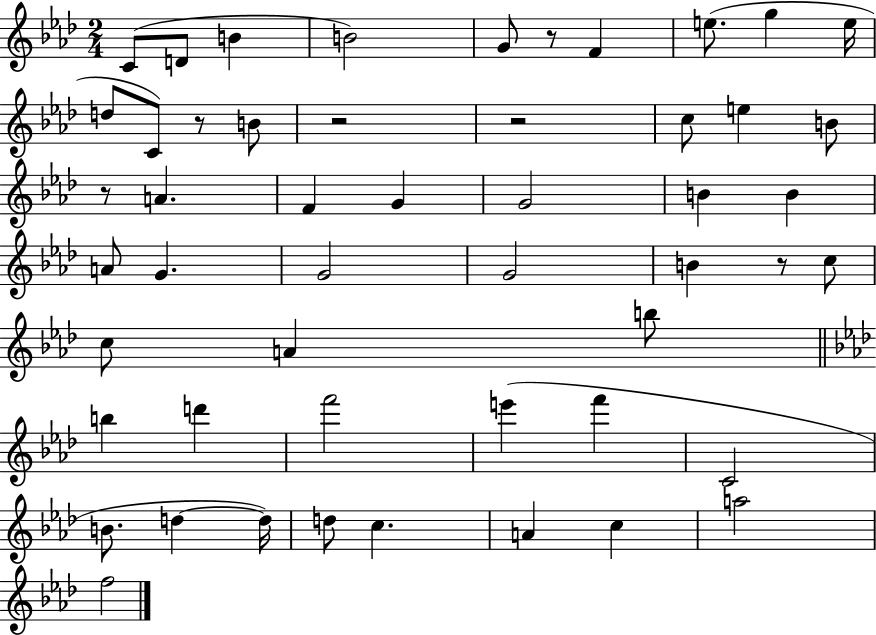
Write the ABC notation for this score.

X:1
T:
M:2/4
L:1/8
K:Ab
(C =D =B2 | =B4) | G z F2 | (=e3/2 g2 =e/2 |
=d C) z =B | z4 | z4 | c =e2 =B |
z =A3 | F2 G2 | G4 | =B2 =B2 |
=A G3 | G4 | G4 | =B2 z c |
c =A2 =b ||
K:Ab
=b2 =d'2 | f'4 | (=e'2 f'2 | C4 |
=B3/2 =d2- =d/2) | =d c3 | =A2 c2 | =a4 |
f4 |]